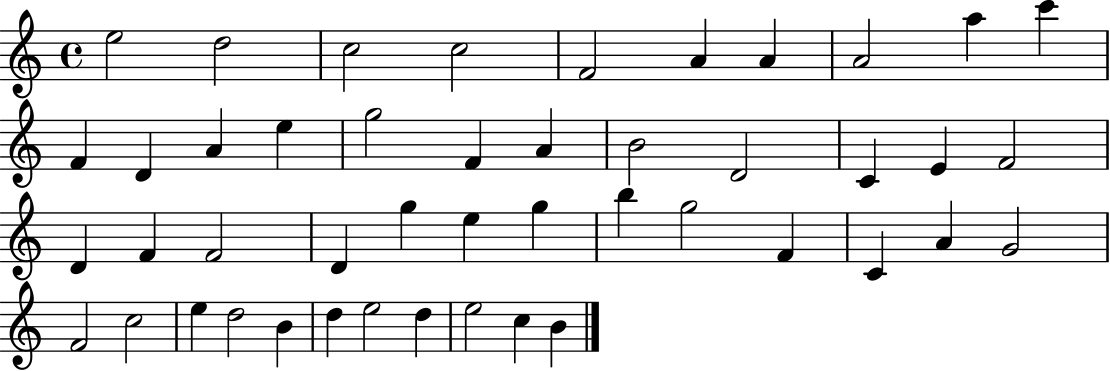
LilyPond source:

{
  \clef treble
  \time 4/4
  \defaultTimeSignature
  \key c \major
  e''2 d''2 | c''2 c''2 | f'2 a'4 a'4 | a'2 a''4 c'''4 | \break f'4 d'4 a'4 e''4 | g''2 f'4 a'4 | b'2 d'2 | c'4 e'4 f'2 | \break d'4 f'4 f'2 | d'4 g''4 e''4 g''4 | b''4 g''2 f'4 | c'4 a'4 g'2 | \break f'2 c''2 | e''4 d''2 b'4 | d''4 e''2 d''4 | e''2 c''4 b'4 | \break \bar "|."
}